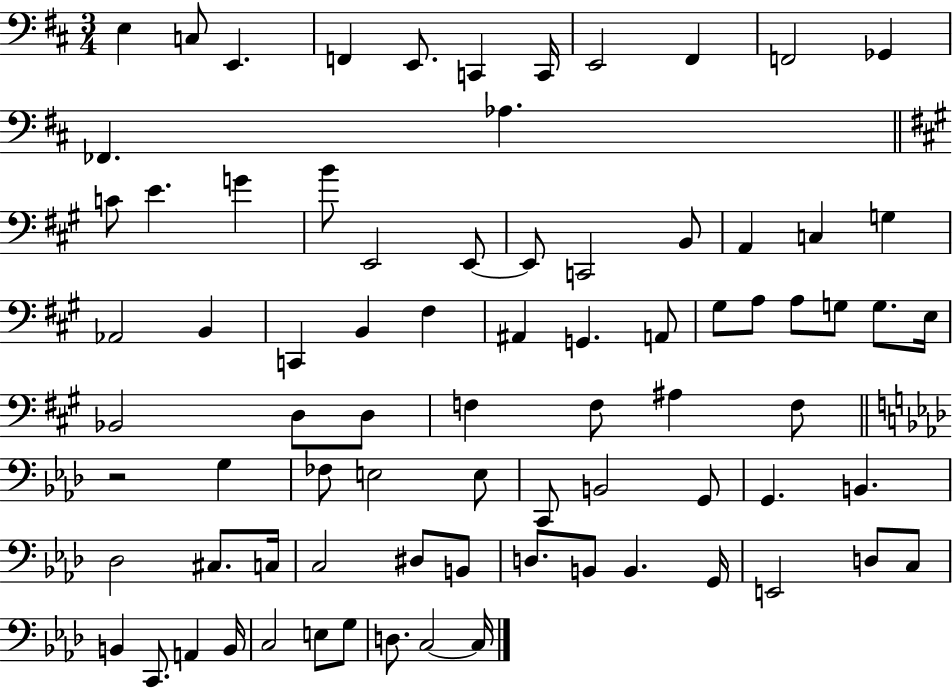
E3/q C3/e E2/q. F2/q E2/e. C2/q C2/s E2/h F#2/q F2/h Gb2/q Fb2/q. Ab3/q. C4/e E4/q. G4/q B4/e E2/h E2/e E2/e C2/h B2/e A2/q C3/q G3/q Ab2/h B2/q C2/q B2/q F#3/q A#2/q G2/q. A2/e G#3/e A3/e A3/e G3/e G3/e. E3/s Bb2/h D3/e D3/e F3/q F3/e A#3/q F3/e R/h G3/q Fb3/e E3/h E3/e C2/e B2/h G2/e G2/q. B2/q. Db3/h C#3/e. C3/s C3/h D#3/e B2/e D3/e. B2/e B2/q. G2/s E2/h D3/e C3/e B2/q C2/e. A2/q B2/s C3/h E3/e G3/e D3/e. C3/h C3/s